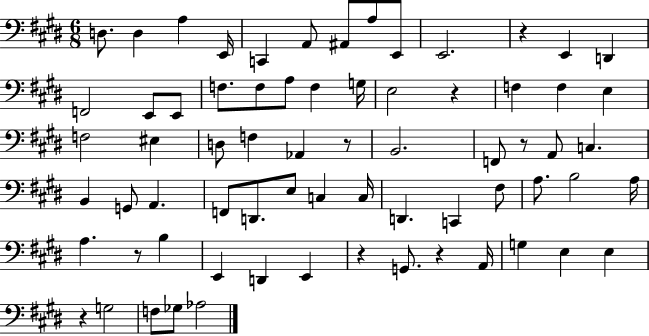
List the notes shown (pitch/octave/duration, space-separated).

D3/e. D3/q A3/q E2/s C2/q A2/e A#2/e A3/e E2/e E2/h. R/q E2/q D2/q F2/h E2/e E2/e F3/e. F3/e A3/e F3/q G3/s E3/h R/q F3/q F3/q E3/q F3/h E#3/q D3/e F3/q Ab2/q R/e B2/h. F2/e R/e A2/e C3/q. B2/q G2/e A2/q. F2/e D2/e. E3/e C3/q C3/s D2/q. C2/q F#3/e A3/e. B3/h A3/s A3/q. R/e B3/q E2/q D2/q E2/q R/q G2/e. R/q A2/s G3/q E3/q E3/q R/q G3/h F3/e Gb3/e Ab3/h